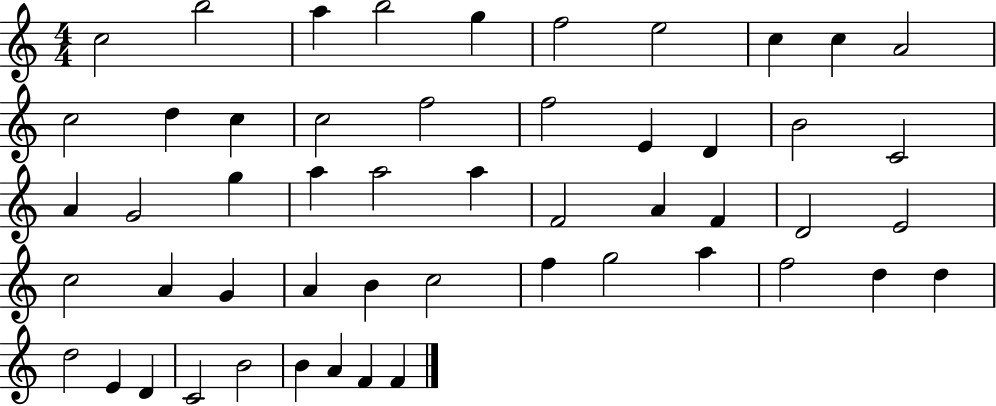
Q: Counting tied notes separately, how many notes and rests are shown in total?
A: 52